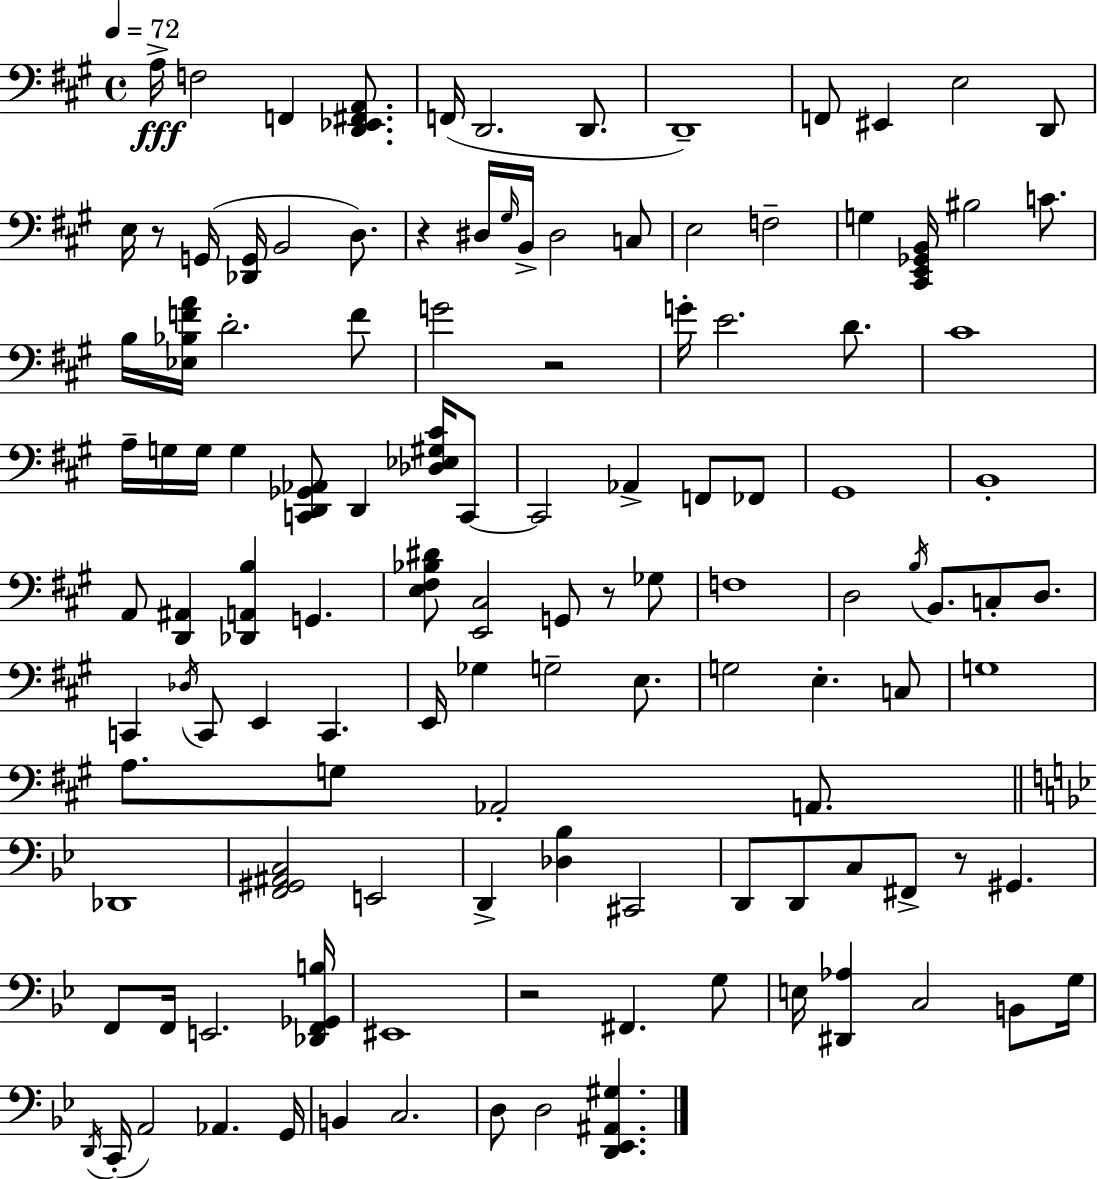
A3/s F3/h F2/q [D2,Eb2,F#2,A2]/e. F2/s D2/h. D2/e. D2/w F2/e E#2/q E3/h D2/e E3/s R/e G2/s [Db2,G2]/s B2/h D3/e. R/q D#3/s {G#3/s} B2/s D#3/h C3/e E3/h F3/h G3/q [C#2,E2,Gb2,B2]/s B#3/h C4/e. B3/s [Eb3,Bb3,F4,A4]/s D4/h. F4/e G4/h R/h G4/s E4/h. D4/e. C#4/w A3/s G3/s G3/s G3/q [C2,D2,Gb2,Ab2]/e D2/q [Db3,Eb3,G#3,C#4]/s C2/e C2/h Ab2/q F2/e Fb2/e G#2/w B2/w A2/e [D2,A#2]/q [Db2,A2,B3]/q G2/q. [E3,F#3,Bb3,D#4]/e [E2,C#3]/h G2/e R/e Gb3/e F3/w D3/h {B3/s} B2/e. C3/e D3/e. C2/q {Db3/s} C2/e E2/q C2/q. E2/s Gb3/q G3/h E3/e. G3/h E3/q. C3/e G3/w A3/e. G3/e Ab2/h A2/e. Db2/w [F2,G#2,A#2,C3]/h E2/h D2/q [Db3,Bb3]/q C#2/h D2/e D2/e C3/e F#2/e R/e G#2/q. F2/e F2/s E2/h. [Db2,F2,Gb2,B3]/s E#2/w R/h F#2/q. G3/e E3/s [D#2,Ab3]/q C3/h B2/e G3/s {D2/s} C2/s A2/h Ab2/q. G2/s B2/q C3/h. D3/e D3/h [D2,Eb2,A#2,G#3]/q.